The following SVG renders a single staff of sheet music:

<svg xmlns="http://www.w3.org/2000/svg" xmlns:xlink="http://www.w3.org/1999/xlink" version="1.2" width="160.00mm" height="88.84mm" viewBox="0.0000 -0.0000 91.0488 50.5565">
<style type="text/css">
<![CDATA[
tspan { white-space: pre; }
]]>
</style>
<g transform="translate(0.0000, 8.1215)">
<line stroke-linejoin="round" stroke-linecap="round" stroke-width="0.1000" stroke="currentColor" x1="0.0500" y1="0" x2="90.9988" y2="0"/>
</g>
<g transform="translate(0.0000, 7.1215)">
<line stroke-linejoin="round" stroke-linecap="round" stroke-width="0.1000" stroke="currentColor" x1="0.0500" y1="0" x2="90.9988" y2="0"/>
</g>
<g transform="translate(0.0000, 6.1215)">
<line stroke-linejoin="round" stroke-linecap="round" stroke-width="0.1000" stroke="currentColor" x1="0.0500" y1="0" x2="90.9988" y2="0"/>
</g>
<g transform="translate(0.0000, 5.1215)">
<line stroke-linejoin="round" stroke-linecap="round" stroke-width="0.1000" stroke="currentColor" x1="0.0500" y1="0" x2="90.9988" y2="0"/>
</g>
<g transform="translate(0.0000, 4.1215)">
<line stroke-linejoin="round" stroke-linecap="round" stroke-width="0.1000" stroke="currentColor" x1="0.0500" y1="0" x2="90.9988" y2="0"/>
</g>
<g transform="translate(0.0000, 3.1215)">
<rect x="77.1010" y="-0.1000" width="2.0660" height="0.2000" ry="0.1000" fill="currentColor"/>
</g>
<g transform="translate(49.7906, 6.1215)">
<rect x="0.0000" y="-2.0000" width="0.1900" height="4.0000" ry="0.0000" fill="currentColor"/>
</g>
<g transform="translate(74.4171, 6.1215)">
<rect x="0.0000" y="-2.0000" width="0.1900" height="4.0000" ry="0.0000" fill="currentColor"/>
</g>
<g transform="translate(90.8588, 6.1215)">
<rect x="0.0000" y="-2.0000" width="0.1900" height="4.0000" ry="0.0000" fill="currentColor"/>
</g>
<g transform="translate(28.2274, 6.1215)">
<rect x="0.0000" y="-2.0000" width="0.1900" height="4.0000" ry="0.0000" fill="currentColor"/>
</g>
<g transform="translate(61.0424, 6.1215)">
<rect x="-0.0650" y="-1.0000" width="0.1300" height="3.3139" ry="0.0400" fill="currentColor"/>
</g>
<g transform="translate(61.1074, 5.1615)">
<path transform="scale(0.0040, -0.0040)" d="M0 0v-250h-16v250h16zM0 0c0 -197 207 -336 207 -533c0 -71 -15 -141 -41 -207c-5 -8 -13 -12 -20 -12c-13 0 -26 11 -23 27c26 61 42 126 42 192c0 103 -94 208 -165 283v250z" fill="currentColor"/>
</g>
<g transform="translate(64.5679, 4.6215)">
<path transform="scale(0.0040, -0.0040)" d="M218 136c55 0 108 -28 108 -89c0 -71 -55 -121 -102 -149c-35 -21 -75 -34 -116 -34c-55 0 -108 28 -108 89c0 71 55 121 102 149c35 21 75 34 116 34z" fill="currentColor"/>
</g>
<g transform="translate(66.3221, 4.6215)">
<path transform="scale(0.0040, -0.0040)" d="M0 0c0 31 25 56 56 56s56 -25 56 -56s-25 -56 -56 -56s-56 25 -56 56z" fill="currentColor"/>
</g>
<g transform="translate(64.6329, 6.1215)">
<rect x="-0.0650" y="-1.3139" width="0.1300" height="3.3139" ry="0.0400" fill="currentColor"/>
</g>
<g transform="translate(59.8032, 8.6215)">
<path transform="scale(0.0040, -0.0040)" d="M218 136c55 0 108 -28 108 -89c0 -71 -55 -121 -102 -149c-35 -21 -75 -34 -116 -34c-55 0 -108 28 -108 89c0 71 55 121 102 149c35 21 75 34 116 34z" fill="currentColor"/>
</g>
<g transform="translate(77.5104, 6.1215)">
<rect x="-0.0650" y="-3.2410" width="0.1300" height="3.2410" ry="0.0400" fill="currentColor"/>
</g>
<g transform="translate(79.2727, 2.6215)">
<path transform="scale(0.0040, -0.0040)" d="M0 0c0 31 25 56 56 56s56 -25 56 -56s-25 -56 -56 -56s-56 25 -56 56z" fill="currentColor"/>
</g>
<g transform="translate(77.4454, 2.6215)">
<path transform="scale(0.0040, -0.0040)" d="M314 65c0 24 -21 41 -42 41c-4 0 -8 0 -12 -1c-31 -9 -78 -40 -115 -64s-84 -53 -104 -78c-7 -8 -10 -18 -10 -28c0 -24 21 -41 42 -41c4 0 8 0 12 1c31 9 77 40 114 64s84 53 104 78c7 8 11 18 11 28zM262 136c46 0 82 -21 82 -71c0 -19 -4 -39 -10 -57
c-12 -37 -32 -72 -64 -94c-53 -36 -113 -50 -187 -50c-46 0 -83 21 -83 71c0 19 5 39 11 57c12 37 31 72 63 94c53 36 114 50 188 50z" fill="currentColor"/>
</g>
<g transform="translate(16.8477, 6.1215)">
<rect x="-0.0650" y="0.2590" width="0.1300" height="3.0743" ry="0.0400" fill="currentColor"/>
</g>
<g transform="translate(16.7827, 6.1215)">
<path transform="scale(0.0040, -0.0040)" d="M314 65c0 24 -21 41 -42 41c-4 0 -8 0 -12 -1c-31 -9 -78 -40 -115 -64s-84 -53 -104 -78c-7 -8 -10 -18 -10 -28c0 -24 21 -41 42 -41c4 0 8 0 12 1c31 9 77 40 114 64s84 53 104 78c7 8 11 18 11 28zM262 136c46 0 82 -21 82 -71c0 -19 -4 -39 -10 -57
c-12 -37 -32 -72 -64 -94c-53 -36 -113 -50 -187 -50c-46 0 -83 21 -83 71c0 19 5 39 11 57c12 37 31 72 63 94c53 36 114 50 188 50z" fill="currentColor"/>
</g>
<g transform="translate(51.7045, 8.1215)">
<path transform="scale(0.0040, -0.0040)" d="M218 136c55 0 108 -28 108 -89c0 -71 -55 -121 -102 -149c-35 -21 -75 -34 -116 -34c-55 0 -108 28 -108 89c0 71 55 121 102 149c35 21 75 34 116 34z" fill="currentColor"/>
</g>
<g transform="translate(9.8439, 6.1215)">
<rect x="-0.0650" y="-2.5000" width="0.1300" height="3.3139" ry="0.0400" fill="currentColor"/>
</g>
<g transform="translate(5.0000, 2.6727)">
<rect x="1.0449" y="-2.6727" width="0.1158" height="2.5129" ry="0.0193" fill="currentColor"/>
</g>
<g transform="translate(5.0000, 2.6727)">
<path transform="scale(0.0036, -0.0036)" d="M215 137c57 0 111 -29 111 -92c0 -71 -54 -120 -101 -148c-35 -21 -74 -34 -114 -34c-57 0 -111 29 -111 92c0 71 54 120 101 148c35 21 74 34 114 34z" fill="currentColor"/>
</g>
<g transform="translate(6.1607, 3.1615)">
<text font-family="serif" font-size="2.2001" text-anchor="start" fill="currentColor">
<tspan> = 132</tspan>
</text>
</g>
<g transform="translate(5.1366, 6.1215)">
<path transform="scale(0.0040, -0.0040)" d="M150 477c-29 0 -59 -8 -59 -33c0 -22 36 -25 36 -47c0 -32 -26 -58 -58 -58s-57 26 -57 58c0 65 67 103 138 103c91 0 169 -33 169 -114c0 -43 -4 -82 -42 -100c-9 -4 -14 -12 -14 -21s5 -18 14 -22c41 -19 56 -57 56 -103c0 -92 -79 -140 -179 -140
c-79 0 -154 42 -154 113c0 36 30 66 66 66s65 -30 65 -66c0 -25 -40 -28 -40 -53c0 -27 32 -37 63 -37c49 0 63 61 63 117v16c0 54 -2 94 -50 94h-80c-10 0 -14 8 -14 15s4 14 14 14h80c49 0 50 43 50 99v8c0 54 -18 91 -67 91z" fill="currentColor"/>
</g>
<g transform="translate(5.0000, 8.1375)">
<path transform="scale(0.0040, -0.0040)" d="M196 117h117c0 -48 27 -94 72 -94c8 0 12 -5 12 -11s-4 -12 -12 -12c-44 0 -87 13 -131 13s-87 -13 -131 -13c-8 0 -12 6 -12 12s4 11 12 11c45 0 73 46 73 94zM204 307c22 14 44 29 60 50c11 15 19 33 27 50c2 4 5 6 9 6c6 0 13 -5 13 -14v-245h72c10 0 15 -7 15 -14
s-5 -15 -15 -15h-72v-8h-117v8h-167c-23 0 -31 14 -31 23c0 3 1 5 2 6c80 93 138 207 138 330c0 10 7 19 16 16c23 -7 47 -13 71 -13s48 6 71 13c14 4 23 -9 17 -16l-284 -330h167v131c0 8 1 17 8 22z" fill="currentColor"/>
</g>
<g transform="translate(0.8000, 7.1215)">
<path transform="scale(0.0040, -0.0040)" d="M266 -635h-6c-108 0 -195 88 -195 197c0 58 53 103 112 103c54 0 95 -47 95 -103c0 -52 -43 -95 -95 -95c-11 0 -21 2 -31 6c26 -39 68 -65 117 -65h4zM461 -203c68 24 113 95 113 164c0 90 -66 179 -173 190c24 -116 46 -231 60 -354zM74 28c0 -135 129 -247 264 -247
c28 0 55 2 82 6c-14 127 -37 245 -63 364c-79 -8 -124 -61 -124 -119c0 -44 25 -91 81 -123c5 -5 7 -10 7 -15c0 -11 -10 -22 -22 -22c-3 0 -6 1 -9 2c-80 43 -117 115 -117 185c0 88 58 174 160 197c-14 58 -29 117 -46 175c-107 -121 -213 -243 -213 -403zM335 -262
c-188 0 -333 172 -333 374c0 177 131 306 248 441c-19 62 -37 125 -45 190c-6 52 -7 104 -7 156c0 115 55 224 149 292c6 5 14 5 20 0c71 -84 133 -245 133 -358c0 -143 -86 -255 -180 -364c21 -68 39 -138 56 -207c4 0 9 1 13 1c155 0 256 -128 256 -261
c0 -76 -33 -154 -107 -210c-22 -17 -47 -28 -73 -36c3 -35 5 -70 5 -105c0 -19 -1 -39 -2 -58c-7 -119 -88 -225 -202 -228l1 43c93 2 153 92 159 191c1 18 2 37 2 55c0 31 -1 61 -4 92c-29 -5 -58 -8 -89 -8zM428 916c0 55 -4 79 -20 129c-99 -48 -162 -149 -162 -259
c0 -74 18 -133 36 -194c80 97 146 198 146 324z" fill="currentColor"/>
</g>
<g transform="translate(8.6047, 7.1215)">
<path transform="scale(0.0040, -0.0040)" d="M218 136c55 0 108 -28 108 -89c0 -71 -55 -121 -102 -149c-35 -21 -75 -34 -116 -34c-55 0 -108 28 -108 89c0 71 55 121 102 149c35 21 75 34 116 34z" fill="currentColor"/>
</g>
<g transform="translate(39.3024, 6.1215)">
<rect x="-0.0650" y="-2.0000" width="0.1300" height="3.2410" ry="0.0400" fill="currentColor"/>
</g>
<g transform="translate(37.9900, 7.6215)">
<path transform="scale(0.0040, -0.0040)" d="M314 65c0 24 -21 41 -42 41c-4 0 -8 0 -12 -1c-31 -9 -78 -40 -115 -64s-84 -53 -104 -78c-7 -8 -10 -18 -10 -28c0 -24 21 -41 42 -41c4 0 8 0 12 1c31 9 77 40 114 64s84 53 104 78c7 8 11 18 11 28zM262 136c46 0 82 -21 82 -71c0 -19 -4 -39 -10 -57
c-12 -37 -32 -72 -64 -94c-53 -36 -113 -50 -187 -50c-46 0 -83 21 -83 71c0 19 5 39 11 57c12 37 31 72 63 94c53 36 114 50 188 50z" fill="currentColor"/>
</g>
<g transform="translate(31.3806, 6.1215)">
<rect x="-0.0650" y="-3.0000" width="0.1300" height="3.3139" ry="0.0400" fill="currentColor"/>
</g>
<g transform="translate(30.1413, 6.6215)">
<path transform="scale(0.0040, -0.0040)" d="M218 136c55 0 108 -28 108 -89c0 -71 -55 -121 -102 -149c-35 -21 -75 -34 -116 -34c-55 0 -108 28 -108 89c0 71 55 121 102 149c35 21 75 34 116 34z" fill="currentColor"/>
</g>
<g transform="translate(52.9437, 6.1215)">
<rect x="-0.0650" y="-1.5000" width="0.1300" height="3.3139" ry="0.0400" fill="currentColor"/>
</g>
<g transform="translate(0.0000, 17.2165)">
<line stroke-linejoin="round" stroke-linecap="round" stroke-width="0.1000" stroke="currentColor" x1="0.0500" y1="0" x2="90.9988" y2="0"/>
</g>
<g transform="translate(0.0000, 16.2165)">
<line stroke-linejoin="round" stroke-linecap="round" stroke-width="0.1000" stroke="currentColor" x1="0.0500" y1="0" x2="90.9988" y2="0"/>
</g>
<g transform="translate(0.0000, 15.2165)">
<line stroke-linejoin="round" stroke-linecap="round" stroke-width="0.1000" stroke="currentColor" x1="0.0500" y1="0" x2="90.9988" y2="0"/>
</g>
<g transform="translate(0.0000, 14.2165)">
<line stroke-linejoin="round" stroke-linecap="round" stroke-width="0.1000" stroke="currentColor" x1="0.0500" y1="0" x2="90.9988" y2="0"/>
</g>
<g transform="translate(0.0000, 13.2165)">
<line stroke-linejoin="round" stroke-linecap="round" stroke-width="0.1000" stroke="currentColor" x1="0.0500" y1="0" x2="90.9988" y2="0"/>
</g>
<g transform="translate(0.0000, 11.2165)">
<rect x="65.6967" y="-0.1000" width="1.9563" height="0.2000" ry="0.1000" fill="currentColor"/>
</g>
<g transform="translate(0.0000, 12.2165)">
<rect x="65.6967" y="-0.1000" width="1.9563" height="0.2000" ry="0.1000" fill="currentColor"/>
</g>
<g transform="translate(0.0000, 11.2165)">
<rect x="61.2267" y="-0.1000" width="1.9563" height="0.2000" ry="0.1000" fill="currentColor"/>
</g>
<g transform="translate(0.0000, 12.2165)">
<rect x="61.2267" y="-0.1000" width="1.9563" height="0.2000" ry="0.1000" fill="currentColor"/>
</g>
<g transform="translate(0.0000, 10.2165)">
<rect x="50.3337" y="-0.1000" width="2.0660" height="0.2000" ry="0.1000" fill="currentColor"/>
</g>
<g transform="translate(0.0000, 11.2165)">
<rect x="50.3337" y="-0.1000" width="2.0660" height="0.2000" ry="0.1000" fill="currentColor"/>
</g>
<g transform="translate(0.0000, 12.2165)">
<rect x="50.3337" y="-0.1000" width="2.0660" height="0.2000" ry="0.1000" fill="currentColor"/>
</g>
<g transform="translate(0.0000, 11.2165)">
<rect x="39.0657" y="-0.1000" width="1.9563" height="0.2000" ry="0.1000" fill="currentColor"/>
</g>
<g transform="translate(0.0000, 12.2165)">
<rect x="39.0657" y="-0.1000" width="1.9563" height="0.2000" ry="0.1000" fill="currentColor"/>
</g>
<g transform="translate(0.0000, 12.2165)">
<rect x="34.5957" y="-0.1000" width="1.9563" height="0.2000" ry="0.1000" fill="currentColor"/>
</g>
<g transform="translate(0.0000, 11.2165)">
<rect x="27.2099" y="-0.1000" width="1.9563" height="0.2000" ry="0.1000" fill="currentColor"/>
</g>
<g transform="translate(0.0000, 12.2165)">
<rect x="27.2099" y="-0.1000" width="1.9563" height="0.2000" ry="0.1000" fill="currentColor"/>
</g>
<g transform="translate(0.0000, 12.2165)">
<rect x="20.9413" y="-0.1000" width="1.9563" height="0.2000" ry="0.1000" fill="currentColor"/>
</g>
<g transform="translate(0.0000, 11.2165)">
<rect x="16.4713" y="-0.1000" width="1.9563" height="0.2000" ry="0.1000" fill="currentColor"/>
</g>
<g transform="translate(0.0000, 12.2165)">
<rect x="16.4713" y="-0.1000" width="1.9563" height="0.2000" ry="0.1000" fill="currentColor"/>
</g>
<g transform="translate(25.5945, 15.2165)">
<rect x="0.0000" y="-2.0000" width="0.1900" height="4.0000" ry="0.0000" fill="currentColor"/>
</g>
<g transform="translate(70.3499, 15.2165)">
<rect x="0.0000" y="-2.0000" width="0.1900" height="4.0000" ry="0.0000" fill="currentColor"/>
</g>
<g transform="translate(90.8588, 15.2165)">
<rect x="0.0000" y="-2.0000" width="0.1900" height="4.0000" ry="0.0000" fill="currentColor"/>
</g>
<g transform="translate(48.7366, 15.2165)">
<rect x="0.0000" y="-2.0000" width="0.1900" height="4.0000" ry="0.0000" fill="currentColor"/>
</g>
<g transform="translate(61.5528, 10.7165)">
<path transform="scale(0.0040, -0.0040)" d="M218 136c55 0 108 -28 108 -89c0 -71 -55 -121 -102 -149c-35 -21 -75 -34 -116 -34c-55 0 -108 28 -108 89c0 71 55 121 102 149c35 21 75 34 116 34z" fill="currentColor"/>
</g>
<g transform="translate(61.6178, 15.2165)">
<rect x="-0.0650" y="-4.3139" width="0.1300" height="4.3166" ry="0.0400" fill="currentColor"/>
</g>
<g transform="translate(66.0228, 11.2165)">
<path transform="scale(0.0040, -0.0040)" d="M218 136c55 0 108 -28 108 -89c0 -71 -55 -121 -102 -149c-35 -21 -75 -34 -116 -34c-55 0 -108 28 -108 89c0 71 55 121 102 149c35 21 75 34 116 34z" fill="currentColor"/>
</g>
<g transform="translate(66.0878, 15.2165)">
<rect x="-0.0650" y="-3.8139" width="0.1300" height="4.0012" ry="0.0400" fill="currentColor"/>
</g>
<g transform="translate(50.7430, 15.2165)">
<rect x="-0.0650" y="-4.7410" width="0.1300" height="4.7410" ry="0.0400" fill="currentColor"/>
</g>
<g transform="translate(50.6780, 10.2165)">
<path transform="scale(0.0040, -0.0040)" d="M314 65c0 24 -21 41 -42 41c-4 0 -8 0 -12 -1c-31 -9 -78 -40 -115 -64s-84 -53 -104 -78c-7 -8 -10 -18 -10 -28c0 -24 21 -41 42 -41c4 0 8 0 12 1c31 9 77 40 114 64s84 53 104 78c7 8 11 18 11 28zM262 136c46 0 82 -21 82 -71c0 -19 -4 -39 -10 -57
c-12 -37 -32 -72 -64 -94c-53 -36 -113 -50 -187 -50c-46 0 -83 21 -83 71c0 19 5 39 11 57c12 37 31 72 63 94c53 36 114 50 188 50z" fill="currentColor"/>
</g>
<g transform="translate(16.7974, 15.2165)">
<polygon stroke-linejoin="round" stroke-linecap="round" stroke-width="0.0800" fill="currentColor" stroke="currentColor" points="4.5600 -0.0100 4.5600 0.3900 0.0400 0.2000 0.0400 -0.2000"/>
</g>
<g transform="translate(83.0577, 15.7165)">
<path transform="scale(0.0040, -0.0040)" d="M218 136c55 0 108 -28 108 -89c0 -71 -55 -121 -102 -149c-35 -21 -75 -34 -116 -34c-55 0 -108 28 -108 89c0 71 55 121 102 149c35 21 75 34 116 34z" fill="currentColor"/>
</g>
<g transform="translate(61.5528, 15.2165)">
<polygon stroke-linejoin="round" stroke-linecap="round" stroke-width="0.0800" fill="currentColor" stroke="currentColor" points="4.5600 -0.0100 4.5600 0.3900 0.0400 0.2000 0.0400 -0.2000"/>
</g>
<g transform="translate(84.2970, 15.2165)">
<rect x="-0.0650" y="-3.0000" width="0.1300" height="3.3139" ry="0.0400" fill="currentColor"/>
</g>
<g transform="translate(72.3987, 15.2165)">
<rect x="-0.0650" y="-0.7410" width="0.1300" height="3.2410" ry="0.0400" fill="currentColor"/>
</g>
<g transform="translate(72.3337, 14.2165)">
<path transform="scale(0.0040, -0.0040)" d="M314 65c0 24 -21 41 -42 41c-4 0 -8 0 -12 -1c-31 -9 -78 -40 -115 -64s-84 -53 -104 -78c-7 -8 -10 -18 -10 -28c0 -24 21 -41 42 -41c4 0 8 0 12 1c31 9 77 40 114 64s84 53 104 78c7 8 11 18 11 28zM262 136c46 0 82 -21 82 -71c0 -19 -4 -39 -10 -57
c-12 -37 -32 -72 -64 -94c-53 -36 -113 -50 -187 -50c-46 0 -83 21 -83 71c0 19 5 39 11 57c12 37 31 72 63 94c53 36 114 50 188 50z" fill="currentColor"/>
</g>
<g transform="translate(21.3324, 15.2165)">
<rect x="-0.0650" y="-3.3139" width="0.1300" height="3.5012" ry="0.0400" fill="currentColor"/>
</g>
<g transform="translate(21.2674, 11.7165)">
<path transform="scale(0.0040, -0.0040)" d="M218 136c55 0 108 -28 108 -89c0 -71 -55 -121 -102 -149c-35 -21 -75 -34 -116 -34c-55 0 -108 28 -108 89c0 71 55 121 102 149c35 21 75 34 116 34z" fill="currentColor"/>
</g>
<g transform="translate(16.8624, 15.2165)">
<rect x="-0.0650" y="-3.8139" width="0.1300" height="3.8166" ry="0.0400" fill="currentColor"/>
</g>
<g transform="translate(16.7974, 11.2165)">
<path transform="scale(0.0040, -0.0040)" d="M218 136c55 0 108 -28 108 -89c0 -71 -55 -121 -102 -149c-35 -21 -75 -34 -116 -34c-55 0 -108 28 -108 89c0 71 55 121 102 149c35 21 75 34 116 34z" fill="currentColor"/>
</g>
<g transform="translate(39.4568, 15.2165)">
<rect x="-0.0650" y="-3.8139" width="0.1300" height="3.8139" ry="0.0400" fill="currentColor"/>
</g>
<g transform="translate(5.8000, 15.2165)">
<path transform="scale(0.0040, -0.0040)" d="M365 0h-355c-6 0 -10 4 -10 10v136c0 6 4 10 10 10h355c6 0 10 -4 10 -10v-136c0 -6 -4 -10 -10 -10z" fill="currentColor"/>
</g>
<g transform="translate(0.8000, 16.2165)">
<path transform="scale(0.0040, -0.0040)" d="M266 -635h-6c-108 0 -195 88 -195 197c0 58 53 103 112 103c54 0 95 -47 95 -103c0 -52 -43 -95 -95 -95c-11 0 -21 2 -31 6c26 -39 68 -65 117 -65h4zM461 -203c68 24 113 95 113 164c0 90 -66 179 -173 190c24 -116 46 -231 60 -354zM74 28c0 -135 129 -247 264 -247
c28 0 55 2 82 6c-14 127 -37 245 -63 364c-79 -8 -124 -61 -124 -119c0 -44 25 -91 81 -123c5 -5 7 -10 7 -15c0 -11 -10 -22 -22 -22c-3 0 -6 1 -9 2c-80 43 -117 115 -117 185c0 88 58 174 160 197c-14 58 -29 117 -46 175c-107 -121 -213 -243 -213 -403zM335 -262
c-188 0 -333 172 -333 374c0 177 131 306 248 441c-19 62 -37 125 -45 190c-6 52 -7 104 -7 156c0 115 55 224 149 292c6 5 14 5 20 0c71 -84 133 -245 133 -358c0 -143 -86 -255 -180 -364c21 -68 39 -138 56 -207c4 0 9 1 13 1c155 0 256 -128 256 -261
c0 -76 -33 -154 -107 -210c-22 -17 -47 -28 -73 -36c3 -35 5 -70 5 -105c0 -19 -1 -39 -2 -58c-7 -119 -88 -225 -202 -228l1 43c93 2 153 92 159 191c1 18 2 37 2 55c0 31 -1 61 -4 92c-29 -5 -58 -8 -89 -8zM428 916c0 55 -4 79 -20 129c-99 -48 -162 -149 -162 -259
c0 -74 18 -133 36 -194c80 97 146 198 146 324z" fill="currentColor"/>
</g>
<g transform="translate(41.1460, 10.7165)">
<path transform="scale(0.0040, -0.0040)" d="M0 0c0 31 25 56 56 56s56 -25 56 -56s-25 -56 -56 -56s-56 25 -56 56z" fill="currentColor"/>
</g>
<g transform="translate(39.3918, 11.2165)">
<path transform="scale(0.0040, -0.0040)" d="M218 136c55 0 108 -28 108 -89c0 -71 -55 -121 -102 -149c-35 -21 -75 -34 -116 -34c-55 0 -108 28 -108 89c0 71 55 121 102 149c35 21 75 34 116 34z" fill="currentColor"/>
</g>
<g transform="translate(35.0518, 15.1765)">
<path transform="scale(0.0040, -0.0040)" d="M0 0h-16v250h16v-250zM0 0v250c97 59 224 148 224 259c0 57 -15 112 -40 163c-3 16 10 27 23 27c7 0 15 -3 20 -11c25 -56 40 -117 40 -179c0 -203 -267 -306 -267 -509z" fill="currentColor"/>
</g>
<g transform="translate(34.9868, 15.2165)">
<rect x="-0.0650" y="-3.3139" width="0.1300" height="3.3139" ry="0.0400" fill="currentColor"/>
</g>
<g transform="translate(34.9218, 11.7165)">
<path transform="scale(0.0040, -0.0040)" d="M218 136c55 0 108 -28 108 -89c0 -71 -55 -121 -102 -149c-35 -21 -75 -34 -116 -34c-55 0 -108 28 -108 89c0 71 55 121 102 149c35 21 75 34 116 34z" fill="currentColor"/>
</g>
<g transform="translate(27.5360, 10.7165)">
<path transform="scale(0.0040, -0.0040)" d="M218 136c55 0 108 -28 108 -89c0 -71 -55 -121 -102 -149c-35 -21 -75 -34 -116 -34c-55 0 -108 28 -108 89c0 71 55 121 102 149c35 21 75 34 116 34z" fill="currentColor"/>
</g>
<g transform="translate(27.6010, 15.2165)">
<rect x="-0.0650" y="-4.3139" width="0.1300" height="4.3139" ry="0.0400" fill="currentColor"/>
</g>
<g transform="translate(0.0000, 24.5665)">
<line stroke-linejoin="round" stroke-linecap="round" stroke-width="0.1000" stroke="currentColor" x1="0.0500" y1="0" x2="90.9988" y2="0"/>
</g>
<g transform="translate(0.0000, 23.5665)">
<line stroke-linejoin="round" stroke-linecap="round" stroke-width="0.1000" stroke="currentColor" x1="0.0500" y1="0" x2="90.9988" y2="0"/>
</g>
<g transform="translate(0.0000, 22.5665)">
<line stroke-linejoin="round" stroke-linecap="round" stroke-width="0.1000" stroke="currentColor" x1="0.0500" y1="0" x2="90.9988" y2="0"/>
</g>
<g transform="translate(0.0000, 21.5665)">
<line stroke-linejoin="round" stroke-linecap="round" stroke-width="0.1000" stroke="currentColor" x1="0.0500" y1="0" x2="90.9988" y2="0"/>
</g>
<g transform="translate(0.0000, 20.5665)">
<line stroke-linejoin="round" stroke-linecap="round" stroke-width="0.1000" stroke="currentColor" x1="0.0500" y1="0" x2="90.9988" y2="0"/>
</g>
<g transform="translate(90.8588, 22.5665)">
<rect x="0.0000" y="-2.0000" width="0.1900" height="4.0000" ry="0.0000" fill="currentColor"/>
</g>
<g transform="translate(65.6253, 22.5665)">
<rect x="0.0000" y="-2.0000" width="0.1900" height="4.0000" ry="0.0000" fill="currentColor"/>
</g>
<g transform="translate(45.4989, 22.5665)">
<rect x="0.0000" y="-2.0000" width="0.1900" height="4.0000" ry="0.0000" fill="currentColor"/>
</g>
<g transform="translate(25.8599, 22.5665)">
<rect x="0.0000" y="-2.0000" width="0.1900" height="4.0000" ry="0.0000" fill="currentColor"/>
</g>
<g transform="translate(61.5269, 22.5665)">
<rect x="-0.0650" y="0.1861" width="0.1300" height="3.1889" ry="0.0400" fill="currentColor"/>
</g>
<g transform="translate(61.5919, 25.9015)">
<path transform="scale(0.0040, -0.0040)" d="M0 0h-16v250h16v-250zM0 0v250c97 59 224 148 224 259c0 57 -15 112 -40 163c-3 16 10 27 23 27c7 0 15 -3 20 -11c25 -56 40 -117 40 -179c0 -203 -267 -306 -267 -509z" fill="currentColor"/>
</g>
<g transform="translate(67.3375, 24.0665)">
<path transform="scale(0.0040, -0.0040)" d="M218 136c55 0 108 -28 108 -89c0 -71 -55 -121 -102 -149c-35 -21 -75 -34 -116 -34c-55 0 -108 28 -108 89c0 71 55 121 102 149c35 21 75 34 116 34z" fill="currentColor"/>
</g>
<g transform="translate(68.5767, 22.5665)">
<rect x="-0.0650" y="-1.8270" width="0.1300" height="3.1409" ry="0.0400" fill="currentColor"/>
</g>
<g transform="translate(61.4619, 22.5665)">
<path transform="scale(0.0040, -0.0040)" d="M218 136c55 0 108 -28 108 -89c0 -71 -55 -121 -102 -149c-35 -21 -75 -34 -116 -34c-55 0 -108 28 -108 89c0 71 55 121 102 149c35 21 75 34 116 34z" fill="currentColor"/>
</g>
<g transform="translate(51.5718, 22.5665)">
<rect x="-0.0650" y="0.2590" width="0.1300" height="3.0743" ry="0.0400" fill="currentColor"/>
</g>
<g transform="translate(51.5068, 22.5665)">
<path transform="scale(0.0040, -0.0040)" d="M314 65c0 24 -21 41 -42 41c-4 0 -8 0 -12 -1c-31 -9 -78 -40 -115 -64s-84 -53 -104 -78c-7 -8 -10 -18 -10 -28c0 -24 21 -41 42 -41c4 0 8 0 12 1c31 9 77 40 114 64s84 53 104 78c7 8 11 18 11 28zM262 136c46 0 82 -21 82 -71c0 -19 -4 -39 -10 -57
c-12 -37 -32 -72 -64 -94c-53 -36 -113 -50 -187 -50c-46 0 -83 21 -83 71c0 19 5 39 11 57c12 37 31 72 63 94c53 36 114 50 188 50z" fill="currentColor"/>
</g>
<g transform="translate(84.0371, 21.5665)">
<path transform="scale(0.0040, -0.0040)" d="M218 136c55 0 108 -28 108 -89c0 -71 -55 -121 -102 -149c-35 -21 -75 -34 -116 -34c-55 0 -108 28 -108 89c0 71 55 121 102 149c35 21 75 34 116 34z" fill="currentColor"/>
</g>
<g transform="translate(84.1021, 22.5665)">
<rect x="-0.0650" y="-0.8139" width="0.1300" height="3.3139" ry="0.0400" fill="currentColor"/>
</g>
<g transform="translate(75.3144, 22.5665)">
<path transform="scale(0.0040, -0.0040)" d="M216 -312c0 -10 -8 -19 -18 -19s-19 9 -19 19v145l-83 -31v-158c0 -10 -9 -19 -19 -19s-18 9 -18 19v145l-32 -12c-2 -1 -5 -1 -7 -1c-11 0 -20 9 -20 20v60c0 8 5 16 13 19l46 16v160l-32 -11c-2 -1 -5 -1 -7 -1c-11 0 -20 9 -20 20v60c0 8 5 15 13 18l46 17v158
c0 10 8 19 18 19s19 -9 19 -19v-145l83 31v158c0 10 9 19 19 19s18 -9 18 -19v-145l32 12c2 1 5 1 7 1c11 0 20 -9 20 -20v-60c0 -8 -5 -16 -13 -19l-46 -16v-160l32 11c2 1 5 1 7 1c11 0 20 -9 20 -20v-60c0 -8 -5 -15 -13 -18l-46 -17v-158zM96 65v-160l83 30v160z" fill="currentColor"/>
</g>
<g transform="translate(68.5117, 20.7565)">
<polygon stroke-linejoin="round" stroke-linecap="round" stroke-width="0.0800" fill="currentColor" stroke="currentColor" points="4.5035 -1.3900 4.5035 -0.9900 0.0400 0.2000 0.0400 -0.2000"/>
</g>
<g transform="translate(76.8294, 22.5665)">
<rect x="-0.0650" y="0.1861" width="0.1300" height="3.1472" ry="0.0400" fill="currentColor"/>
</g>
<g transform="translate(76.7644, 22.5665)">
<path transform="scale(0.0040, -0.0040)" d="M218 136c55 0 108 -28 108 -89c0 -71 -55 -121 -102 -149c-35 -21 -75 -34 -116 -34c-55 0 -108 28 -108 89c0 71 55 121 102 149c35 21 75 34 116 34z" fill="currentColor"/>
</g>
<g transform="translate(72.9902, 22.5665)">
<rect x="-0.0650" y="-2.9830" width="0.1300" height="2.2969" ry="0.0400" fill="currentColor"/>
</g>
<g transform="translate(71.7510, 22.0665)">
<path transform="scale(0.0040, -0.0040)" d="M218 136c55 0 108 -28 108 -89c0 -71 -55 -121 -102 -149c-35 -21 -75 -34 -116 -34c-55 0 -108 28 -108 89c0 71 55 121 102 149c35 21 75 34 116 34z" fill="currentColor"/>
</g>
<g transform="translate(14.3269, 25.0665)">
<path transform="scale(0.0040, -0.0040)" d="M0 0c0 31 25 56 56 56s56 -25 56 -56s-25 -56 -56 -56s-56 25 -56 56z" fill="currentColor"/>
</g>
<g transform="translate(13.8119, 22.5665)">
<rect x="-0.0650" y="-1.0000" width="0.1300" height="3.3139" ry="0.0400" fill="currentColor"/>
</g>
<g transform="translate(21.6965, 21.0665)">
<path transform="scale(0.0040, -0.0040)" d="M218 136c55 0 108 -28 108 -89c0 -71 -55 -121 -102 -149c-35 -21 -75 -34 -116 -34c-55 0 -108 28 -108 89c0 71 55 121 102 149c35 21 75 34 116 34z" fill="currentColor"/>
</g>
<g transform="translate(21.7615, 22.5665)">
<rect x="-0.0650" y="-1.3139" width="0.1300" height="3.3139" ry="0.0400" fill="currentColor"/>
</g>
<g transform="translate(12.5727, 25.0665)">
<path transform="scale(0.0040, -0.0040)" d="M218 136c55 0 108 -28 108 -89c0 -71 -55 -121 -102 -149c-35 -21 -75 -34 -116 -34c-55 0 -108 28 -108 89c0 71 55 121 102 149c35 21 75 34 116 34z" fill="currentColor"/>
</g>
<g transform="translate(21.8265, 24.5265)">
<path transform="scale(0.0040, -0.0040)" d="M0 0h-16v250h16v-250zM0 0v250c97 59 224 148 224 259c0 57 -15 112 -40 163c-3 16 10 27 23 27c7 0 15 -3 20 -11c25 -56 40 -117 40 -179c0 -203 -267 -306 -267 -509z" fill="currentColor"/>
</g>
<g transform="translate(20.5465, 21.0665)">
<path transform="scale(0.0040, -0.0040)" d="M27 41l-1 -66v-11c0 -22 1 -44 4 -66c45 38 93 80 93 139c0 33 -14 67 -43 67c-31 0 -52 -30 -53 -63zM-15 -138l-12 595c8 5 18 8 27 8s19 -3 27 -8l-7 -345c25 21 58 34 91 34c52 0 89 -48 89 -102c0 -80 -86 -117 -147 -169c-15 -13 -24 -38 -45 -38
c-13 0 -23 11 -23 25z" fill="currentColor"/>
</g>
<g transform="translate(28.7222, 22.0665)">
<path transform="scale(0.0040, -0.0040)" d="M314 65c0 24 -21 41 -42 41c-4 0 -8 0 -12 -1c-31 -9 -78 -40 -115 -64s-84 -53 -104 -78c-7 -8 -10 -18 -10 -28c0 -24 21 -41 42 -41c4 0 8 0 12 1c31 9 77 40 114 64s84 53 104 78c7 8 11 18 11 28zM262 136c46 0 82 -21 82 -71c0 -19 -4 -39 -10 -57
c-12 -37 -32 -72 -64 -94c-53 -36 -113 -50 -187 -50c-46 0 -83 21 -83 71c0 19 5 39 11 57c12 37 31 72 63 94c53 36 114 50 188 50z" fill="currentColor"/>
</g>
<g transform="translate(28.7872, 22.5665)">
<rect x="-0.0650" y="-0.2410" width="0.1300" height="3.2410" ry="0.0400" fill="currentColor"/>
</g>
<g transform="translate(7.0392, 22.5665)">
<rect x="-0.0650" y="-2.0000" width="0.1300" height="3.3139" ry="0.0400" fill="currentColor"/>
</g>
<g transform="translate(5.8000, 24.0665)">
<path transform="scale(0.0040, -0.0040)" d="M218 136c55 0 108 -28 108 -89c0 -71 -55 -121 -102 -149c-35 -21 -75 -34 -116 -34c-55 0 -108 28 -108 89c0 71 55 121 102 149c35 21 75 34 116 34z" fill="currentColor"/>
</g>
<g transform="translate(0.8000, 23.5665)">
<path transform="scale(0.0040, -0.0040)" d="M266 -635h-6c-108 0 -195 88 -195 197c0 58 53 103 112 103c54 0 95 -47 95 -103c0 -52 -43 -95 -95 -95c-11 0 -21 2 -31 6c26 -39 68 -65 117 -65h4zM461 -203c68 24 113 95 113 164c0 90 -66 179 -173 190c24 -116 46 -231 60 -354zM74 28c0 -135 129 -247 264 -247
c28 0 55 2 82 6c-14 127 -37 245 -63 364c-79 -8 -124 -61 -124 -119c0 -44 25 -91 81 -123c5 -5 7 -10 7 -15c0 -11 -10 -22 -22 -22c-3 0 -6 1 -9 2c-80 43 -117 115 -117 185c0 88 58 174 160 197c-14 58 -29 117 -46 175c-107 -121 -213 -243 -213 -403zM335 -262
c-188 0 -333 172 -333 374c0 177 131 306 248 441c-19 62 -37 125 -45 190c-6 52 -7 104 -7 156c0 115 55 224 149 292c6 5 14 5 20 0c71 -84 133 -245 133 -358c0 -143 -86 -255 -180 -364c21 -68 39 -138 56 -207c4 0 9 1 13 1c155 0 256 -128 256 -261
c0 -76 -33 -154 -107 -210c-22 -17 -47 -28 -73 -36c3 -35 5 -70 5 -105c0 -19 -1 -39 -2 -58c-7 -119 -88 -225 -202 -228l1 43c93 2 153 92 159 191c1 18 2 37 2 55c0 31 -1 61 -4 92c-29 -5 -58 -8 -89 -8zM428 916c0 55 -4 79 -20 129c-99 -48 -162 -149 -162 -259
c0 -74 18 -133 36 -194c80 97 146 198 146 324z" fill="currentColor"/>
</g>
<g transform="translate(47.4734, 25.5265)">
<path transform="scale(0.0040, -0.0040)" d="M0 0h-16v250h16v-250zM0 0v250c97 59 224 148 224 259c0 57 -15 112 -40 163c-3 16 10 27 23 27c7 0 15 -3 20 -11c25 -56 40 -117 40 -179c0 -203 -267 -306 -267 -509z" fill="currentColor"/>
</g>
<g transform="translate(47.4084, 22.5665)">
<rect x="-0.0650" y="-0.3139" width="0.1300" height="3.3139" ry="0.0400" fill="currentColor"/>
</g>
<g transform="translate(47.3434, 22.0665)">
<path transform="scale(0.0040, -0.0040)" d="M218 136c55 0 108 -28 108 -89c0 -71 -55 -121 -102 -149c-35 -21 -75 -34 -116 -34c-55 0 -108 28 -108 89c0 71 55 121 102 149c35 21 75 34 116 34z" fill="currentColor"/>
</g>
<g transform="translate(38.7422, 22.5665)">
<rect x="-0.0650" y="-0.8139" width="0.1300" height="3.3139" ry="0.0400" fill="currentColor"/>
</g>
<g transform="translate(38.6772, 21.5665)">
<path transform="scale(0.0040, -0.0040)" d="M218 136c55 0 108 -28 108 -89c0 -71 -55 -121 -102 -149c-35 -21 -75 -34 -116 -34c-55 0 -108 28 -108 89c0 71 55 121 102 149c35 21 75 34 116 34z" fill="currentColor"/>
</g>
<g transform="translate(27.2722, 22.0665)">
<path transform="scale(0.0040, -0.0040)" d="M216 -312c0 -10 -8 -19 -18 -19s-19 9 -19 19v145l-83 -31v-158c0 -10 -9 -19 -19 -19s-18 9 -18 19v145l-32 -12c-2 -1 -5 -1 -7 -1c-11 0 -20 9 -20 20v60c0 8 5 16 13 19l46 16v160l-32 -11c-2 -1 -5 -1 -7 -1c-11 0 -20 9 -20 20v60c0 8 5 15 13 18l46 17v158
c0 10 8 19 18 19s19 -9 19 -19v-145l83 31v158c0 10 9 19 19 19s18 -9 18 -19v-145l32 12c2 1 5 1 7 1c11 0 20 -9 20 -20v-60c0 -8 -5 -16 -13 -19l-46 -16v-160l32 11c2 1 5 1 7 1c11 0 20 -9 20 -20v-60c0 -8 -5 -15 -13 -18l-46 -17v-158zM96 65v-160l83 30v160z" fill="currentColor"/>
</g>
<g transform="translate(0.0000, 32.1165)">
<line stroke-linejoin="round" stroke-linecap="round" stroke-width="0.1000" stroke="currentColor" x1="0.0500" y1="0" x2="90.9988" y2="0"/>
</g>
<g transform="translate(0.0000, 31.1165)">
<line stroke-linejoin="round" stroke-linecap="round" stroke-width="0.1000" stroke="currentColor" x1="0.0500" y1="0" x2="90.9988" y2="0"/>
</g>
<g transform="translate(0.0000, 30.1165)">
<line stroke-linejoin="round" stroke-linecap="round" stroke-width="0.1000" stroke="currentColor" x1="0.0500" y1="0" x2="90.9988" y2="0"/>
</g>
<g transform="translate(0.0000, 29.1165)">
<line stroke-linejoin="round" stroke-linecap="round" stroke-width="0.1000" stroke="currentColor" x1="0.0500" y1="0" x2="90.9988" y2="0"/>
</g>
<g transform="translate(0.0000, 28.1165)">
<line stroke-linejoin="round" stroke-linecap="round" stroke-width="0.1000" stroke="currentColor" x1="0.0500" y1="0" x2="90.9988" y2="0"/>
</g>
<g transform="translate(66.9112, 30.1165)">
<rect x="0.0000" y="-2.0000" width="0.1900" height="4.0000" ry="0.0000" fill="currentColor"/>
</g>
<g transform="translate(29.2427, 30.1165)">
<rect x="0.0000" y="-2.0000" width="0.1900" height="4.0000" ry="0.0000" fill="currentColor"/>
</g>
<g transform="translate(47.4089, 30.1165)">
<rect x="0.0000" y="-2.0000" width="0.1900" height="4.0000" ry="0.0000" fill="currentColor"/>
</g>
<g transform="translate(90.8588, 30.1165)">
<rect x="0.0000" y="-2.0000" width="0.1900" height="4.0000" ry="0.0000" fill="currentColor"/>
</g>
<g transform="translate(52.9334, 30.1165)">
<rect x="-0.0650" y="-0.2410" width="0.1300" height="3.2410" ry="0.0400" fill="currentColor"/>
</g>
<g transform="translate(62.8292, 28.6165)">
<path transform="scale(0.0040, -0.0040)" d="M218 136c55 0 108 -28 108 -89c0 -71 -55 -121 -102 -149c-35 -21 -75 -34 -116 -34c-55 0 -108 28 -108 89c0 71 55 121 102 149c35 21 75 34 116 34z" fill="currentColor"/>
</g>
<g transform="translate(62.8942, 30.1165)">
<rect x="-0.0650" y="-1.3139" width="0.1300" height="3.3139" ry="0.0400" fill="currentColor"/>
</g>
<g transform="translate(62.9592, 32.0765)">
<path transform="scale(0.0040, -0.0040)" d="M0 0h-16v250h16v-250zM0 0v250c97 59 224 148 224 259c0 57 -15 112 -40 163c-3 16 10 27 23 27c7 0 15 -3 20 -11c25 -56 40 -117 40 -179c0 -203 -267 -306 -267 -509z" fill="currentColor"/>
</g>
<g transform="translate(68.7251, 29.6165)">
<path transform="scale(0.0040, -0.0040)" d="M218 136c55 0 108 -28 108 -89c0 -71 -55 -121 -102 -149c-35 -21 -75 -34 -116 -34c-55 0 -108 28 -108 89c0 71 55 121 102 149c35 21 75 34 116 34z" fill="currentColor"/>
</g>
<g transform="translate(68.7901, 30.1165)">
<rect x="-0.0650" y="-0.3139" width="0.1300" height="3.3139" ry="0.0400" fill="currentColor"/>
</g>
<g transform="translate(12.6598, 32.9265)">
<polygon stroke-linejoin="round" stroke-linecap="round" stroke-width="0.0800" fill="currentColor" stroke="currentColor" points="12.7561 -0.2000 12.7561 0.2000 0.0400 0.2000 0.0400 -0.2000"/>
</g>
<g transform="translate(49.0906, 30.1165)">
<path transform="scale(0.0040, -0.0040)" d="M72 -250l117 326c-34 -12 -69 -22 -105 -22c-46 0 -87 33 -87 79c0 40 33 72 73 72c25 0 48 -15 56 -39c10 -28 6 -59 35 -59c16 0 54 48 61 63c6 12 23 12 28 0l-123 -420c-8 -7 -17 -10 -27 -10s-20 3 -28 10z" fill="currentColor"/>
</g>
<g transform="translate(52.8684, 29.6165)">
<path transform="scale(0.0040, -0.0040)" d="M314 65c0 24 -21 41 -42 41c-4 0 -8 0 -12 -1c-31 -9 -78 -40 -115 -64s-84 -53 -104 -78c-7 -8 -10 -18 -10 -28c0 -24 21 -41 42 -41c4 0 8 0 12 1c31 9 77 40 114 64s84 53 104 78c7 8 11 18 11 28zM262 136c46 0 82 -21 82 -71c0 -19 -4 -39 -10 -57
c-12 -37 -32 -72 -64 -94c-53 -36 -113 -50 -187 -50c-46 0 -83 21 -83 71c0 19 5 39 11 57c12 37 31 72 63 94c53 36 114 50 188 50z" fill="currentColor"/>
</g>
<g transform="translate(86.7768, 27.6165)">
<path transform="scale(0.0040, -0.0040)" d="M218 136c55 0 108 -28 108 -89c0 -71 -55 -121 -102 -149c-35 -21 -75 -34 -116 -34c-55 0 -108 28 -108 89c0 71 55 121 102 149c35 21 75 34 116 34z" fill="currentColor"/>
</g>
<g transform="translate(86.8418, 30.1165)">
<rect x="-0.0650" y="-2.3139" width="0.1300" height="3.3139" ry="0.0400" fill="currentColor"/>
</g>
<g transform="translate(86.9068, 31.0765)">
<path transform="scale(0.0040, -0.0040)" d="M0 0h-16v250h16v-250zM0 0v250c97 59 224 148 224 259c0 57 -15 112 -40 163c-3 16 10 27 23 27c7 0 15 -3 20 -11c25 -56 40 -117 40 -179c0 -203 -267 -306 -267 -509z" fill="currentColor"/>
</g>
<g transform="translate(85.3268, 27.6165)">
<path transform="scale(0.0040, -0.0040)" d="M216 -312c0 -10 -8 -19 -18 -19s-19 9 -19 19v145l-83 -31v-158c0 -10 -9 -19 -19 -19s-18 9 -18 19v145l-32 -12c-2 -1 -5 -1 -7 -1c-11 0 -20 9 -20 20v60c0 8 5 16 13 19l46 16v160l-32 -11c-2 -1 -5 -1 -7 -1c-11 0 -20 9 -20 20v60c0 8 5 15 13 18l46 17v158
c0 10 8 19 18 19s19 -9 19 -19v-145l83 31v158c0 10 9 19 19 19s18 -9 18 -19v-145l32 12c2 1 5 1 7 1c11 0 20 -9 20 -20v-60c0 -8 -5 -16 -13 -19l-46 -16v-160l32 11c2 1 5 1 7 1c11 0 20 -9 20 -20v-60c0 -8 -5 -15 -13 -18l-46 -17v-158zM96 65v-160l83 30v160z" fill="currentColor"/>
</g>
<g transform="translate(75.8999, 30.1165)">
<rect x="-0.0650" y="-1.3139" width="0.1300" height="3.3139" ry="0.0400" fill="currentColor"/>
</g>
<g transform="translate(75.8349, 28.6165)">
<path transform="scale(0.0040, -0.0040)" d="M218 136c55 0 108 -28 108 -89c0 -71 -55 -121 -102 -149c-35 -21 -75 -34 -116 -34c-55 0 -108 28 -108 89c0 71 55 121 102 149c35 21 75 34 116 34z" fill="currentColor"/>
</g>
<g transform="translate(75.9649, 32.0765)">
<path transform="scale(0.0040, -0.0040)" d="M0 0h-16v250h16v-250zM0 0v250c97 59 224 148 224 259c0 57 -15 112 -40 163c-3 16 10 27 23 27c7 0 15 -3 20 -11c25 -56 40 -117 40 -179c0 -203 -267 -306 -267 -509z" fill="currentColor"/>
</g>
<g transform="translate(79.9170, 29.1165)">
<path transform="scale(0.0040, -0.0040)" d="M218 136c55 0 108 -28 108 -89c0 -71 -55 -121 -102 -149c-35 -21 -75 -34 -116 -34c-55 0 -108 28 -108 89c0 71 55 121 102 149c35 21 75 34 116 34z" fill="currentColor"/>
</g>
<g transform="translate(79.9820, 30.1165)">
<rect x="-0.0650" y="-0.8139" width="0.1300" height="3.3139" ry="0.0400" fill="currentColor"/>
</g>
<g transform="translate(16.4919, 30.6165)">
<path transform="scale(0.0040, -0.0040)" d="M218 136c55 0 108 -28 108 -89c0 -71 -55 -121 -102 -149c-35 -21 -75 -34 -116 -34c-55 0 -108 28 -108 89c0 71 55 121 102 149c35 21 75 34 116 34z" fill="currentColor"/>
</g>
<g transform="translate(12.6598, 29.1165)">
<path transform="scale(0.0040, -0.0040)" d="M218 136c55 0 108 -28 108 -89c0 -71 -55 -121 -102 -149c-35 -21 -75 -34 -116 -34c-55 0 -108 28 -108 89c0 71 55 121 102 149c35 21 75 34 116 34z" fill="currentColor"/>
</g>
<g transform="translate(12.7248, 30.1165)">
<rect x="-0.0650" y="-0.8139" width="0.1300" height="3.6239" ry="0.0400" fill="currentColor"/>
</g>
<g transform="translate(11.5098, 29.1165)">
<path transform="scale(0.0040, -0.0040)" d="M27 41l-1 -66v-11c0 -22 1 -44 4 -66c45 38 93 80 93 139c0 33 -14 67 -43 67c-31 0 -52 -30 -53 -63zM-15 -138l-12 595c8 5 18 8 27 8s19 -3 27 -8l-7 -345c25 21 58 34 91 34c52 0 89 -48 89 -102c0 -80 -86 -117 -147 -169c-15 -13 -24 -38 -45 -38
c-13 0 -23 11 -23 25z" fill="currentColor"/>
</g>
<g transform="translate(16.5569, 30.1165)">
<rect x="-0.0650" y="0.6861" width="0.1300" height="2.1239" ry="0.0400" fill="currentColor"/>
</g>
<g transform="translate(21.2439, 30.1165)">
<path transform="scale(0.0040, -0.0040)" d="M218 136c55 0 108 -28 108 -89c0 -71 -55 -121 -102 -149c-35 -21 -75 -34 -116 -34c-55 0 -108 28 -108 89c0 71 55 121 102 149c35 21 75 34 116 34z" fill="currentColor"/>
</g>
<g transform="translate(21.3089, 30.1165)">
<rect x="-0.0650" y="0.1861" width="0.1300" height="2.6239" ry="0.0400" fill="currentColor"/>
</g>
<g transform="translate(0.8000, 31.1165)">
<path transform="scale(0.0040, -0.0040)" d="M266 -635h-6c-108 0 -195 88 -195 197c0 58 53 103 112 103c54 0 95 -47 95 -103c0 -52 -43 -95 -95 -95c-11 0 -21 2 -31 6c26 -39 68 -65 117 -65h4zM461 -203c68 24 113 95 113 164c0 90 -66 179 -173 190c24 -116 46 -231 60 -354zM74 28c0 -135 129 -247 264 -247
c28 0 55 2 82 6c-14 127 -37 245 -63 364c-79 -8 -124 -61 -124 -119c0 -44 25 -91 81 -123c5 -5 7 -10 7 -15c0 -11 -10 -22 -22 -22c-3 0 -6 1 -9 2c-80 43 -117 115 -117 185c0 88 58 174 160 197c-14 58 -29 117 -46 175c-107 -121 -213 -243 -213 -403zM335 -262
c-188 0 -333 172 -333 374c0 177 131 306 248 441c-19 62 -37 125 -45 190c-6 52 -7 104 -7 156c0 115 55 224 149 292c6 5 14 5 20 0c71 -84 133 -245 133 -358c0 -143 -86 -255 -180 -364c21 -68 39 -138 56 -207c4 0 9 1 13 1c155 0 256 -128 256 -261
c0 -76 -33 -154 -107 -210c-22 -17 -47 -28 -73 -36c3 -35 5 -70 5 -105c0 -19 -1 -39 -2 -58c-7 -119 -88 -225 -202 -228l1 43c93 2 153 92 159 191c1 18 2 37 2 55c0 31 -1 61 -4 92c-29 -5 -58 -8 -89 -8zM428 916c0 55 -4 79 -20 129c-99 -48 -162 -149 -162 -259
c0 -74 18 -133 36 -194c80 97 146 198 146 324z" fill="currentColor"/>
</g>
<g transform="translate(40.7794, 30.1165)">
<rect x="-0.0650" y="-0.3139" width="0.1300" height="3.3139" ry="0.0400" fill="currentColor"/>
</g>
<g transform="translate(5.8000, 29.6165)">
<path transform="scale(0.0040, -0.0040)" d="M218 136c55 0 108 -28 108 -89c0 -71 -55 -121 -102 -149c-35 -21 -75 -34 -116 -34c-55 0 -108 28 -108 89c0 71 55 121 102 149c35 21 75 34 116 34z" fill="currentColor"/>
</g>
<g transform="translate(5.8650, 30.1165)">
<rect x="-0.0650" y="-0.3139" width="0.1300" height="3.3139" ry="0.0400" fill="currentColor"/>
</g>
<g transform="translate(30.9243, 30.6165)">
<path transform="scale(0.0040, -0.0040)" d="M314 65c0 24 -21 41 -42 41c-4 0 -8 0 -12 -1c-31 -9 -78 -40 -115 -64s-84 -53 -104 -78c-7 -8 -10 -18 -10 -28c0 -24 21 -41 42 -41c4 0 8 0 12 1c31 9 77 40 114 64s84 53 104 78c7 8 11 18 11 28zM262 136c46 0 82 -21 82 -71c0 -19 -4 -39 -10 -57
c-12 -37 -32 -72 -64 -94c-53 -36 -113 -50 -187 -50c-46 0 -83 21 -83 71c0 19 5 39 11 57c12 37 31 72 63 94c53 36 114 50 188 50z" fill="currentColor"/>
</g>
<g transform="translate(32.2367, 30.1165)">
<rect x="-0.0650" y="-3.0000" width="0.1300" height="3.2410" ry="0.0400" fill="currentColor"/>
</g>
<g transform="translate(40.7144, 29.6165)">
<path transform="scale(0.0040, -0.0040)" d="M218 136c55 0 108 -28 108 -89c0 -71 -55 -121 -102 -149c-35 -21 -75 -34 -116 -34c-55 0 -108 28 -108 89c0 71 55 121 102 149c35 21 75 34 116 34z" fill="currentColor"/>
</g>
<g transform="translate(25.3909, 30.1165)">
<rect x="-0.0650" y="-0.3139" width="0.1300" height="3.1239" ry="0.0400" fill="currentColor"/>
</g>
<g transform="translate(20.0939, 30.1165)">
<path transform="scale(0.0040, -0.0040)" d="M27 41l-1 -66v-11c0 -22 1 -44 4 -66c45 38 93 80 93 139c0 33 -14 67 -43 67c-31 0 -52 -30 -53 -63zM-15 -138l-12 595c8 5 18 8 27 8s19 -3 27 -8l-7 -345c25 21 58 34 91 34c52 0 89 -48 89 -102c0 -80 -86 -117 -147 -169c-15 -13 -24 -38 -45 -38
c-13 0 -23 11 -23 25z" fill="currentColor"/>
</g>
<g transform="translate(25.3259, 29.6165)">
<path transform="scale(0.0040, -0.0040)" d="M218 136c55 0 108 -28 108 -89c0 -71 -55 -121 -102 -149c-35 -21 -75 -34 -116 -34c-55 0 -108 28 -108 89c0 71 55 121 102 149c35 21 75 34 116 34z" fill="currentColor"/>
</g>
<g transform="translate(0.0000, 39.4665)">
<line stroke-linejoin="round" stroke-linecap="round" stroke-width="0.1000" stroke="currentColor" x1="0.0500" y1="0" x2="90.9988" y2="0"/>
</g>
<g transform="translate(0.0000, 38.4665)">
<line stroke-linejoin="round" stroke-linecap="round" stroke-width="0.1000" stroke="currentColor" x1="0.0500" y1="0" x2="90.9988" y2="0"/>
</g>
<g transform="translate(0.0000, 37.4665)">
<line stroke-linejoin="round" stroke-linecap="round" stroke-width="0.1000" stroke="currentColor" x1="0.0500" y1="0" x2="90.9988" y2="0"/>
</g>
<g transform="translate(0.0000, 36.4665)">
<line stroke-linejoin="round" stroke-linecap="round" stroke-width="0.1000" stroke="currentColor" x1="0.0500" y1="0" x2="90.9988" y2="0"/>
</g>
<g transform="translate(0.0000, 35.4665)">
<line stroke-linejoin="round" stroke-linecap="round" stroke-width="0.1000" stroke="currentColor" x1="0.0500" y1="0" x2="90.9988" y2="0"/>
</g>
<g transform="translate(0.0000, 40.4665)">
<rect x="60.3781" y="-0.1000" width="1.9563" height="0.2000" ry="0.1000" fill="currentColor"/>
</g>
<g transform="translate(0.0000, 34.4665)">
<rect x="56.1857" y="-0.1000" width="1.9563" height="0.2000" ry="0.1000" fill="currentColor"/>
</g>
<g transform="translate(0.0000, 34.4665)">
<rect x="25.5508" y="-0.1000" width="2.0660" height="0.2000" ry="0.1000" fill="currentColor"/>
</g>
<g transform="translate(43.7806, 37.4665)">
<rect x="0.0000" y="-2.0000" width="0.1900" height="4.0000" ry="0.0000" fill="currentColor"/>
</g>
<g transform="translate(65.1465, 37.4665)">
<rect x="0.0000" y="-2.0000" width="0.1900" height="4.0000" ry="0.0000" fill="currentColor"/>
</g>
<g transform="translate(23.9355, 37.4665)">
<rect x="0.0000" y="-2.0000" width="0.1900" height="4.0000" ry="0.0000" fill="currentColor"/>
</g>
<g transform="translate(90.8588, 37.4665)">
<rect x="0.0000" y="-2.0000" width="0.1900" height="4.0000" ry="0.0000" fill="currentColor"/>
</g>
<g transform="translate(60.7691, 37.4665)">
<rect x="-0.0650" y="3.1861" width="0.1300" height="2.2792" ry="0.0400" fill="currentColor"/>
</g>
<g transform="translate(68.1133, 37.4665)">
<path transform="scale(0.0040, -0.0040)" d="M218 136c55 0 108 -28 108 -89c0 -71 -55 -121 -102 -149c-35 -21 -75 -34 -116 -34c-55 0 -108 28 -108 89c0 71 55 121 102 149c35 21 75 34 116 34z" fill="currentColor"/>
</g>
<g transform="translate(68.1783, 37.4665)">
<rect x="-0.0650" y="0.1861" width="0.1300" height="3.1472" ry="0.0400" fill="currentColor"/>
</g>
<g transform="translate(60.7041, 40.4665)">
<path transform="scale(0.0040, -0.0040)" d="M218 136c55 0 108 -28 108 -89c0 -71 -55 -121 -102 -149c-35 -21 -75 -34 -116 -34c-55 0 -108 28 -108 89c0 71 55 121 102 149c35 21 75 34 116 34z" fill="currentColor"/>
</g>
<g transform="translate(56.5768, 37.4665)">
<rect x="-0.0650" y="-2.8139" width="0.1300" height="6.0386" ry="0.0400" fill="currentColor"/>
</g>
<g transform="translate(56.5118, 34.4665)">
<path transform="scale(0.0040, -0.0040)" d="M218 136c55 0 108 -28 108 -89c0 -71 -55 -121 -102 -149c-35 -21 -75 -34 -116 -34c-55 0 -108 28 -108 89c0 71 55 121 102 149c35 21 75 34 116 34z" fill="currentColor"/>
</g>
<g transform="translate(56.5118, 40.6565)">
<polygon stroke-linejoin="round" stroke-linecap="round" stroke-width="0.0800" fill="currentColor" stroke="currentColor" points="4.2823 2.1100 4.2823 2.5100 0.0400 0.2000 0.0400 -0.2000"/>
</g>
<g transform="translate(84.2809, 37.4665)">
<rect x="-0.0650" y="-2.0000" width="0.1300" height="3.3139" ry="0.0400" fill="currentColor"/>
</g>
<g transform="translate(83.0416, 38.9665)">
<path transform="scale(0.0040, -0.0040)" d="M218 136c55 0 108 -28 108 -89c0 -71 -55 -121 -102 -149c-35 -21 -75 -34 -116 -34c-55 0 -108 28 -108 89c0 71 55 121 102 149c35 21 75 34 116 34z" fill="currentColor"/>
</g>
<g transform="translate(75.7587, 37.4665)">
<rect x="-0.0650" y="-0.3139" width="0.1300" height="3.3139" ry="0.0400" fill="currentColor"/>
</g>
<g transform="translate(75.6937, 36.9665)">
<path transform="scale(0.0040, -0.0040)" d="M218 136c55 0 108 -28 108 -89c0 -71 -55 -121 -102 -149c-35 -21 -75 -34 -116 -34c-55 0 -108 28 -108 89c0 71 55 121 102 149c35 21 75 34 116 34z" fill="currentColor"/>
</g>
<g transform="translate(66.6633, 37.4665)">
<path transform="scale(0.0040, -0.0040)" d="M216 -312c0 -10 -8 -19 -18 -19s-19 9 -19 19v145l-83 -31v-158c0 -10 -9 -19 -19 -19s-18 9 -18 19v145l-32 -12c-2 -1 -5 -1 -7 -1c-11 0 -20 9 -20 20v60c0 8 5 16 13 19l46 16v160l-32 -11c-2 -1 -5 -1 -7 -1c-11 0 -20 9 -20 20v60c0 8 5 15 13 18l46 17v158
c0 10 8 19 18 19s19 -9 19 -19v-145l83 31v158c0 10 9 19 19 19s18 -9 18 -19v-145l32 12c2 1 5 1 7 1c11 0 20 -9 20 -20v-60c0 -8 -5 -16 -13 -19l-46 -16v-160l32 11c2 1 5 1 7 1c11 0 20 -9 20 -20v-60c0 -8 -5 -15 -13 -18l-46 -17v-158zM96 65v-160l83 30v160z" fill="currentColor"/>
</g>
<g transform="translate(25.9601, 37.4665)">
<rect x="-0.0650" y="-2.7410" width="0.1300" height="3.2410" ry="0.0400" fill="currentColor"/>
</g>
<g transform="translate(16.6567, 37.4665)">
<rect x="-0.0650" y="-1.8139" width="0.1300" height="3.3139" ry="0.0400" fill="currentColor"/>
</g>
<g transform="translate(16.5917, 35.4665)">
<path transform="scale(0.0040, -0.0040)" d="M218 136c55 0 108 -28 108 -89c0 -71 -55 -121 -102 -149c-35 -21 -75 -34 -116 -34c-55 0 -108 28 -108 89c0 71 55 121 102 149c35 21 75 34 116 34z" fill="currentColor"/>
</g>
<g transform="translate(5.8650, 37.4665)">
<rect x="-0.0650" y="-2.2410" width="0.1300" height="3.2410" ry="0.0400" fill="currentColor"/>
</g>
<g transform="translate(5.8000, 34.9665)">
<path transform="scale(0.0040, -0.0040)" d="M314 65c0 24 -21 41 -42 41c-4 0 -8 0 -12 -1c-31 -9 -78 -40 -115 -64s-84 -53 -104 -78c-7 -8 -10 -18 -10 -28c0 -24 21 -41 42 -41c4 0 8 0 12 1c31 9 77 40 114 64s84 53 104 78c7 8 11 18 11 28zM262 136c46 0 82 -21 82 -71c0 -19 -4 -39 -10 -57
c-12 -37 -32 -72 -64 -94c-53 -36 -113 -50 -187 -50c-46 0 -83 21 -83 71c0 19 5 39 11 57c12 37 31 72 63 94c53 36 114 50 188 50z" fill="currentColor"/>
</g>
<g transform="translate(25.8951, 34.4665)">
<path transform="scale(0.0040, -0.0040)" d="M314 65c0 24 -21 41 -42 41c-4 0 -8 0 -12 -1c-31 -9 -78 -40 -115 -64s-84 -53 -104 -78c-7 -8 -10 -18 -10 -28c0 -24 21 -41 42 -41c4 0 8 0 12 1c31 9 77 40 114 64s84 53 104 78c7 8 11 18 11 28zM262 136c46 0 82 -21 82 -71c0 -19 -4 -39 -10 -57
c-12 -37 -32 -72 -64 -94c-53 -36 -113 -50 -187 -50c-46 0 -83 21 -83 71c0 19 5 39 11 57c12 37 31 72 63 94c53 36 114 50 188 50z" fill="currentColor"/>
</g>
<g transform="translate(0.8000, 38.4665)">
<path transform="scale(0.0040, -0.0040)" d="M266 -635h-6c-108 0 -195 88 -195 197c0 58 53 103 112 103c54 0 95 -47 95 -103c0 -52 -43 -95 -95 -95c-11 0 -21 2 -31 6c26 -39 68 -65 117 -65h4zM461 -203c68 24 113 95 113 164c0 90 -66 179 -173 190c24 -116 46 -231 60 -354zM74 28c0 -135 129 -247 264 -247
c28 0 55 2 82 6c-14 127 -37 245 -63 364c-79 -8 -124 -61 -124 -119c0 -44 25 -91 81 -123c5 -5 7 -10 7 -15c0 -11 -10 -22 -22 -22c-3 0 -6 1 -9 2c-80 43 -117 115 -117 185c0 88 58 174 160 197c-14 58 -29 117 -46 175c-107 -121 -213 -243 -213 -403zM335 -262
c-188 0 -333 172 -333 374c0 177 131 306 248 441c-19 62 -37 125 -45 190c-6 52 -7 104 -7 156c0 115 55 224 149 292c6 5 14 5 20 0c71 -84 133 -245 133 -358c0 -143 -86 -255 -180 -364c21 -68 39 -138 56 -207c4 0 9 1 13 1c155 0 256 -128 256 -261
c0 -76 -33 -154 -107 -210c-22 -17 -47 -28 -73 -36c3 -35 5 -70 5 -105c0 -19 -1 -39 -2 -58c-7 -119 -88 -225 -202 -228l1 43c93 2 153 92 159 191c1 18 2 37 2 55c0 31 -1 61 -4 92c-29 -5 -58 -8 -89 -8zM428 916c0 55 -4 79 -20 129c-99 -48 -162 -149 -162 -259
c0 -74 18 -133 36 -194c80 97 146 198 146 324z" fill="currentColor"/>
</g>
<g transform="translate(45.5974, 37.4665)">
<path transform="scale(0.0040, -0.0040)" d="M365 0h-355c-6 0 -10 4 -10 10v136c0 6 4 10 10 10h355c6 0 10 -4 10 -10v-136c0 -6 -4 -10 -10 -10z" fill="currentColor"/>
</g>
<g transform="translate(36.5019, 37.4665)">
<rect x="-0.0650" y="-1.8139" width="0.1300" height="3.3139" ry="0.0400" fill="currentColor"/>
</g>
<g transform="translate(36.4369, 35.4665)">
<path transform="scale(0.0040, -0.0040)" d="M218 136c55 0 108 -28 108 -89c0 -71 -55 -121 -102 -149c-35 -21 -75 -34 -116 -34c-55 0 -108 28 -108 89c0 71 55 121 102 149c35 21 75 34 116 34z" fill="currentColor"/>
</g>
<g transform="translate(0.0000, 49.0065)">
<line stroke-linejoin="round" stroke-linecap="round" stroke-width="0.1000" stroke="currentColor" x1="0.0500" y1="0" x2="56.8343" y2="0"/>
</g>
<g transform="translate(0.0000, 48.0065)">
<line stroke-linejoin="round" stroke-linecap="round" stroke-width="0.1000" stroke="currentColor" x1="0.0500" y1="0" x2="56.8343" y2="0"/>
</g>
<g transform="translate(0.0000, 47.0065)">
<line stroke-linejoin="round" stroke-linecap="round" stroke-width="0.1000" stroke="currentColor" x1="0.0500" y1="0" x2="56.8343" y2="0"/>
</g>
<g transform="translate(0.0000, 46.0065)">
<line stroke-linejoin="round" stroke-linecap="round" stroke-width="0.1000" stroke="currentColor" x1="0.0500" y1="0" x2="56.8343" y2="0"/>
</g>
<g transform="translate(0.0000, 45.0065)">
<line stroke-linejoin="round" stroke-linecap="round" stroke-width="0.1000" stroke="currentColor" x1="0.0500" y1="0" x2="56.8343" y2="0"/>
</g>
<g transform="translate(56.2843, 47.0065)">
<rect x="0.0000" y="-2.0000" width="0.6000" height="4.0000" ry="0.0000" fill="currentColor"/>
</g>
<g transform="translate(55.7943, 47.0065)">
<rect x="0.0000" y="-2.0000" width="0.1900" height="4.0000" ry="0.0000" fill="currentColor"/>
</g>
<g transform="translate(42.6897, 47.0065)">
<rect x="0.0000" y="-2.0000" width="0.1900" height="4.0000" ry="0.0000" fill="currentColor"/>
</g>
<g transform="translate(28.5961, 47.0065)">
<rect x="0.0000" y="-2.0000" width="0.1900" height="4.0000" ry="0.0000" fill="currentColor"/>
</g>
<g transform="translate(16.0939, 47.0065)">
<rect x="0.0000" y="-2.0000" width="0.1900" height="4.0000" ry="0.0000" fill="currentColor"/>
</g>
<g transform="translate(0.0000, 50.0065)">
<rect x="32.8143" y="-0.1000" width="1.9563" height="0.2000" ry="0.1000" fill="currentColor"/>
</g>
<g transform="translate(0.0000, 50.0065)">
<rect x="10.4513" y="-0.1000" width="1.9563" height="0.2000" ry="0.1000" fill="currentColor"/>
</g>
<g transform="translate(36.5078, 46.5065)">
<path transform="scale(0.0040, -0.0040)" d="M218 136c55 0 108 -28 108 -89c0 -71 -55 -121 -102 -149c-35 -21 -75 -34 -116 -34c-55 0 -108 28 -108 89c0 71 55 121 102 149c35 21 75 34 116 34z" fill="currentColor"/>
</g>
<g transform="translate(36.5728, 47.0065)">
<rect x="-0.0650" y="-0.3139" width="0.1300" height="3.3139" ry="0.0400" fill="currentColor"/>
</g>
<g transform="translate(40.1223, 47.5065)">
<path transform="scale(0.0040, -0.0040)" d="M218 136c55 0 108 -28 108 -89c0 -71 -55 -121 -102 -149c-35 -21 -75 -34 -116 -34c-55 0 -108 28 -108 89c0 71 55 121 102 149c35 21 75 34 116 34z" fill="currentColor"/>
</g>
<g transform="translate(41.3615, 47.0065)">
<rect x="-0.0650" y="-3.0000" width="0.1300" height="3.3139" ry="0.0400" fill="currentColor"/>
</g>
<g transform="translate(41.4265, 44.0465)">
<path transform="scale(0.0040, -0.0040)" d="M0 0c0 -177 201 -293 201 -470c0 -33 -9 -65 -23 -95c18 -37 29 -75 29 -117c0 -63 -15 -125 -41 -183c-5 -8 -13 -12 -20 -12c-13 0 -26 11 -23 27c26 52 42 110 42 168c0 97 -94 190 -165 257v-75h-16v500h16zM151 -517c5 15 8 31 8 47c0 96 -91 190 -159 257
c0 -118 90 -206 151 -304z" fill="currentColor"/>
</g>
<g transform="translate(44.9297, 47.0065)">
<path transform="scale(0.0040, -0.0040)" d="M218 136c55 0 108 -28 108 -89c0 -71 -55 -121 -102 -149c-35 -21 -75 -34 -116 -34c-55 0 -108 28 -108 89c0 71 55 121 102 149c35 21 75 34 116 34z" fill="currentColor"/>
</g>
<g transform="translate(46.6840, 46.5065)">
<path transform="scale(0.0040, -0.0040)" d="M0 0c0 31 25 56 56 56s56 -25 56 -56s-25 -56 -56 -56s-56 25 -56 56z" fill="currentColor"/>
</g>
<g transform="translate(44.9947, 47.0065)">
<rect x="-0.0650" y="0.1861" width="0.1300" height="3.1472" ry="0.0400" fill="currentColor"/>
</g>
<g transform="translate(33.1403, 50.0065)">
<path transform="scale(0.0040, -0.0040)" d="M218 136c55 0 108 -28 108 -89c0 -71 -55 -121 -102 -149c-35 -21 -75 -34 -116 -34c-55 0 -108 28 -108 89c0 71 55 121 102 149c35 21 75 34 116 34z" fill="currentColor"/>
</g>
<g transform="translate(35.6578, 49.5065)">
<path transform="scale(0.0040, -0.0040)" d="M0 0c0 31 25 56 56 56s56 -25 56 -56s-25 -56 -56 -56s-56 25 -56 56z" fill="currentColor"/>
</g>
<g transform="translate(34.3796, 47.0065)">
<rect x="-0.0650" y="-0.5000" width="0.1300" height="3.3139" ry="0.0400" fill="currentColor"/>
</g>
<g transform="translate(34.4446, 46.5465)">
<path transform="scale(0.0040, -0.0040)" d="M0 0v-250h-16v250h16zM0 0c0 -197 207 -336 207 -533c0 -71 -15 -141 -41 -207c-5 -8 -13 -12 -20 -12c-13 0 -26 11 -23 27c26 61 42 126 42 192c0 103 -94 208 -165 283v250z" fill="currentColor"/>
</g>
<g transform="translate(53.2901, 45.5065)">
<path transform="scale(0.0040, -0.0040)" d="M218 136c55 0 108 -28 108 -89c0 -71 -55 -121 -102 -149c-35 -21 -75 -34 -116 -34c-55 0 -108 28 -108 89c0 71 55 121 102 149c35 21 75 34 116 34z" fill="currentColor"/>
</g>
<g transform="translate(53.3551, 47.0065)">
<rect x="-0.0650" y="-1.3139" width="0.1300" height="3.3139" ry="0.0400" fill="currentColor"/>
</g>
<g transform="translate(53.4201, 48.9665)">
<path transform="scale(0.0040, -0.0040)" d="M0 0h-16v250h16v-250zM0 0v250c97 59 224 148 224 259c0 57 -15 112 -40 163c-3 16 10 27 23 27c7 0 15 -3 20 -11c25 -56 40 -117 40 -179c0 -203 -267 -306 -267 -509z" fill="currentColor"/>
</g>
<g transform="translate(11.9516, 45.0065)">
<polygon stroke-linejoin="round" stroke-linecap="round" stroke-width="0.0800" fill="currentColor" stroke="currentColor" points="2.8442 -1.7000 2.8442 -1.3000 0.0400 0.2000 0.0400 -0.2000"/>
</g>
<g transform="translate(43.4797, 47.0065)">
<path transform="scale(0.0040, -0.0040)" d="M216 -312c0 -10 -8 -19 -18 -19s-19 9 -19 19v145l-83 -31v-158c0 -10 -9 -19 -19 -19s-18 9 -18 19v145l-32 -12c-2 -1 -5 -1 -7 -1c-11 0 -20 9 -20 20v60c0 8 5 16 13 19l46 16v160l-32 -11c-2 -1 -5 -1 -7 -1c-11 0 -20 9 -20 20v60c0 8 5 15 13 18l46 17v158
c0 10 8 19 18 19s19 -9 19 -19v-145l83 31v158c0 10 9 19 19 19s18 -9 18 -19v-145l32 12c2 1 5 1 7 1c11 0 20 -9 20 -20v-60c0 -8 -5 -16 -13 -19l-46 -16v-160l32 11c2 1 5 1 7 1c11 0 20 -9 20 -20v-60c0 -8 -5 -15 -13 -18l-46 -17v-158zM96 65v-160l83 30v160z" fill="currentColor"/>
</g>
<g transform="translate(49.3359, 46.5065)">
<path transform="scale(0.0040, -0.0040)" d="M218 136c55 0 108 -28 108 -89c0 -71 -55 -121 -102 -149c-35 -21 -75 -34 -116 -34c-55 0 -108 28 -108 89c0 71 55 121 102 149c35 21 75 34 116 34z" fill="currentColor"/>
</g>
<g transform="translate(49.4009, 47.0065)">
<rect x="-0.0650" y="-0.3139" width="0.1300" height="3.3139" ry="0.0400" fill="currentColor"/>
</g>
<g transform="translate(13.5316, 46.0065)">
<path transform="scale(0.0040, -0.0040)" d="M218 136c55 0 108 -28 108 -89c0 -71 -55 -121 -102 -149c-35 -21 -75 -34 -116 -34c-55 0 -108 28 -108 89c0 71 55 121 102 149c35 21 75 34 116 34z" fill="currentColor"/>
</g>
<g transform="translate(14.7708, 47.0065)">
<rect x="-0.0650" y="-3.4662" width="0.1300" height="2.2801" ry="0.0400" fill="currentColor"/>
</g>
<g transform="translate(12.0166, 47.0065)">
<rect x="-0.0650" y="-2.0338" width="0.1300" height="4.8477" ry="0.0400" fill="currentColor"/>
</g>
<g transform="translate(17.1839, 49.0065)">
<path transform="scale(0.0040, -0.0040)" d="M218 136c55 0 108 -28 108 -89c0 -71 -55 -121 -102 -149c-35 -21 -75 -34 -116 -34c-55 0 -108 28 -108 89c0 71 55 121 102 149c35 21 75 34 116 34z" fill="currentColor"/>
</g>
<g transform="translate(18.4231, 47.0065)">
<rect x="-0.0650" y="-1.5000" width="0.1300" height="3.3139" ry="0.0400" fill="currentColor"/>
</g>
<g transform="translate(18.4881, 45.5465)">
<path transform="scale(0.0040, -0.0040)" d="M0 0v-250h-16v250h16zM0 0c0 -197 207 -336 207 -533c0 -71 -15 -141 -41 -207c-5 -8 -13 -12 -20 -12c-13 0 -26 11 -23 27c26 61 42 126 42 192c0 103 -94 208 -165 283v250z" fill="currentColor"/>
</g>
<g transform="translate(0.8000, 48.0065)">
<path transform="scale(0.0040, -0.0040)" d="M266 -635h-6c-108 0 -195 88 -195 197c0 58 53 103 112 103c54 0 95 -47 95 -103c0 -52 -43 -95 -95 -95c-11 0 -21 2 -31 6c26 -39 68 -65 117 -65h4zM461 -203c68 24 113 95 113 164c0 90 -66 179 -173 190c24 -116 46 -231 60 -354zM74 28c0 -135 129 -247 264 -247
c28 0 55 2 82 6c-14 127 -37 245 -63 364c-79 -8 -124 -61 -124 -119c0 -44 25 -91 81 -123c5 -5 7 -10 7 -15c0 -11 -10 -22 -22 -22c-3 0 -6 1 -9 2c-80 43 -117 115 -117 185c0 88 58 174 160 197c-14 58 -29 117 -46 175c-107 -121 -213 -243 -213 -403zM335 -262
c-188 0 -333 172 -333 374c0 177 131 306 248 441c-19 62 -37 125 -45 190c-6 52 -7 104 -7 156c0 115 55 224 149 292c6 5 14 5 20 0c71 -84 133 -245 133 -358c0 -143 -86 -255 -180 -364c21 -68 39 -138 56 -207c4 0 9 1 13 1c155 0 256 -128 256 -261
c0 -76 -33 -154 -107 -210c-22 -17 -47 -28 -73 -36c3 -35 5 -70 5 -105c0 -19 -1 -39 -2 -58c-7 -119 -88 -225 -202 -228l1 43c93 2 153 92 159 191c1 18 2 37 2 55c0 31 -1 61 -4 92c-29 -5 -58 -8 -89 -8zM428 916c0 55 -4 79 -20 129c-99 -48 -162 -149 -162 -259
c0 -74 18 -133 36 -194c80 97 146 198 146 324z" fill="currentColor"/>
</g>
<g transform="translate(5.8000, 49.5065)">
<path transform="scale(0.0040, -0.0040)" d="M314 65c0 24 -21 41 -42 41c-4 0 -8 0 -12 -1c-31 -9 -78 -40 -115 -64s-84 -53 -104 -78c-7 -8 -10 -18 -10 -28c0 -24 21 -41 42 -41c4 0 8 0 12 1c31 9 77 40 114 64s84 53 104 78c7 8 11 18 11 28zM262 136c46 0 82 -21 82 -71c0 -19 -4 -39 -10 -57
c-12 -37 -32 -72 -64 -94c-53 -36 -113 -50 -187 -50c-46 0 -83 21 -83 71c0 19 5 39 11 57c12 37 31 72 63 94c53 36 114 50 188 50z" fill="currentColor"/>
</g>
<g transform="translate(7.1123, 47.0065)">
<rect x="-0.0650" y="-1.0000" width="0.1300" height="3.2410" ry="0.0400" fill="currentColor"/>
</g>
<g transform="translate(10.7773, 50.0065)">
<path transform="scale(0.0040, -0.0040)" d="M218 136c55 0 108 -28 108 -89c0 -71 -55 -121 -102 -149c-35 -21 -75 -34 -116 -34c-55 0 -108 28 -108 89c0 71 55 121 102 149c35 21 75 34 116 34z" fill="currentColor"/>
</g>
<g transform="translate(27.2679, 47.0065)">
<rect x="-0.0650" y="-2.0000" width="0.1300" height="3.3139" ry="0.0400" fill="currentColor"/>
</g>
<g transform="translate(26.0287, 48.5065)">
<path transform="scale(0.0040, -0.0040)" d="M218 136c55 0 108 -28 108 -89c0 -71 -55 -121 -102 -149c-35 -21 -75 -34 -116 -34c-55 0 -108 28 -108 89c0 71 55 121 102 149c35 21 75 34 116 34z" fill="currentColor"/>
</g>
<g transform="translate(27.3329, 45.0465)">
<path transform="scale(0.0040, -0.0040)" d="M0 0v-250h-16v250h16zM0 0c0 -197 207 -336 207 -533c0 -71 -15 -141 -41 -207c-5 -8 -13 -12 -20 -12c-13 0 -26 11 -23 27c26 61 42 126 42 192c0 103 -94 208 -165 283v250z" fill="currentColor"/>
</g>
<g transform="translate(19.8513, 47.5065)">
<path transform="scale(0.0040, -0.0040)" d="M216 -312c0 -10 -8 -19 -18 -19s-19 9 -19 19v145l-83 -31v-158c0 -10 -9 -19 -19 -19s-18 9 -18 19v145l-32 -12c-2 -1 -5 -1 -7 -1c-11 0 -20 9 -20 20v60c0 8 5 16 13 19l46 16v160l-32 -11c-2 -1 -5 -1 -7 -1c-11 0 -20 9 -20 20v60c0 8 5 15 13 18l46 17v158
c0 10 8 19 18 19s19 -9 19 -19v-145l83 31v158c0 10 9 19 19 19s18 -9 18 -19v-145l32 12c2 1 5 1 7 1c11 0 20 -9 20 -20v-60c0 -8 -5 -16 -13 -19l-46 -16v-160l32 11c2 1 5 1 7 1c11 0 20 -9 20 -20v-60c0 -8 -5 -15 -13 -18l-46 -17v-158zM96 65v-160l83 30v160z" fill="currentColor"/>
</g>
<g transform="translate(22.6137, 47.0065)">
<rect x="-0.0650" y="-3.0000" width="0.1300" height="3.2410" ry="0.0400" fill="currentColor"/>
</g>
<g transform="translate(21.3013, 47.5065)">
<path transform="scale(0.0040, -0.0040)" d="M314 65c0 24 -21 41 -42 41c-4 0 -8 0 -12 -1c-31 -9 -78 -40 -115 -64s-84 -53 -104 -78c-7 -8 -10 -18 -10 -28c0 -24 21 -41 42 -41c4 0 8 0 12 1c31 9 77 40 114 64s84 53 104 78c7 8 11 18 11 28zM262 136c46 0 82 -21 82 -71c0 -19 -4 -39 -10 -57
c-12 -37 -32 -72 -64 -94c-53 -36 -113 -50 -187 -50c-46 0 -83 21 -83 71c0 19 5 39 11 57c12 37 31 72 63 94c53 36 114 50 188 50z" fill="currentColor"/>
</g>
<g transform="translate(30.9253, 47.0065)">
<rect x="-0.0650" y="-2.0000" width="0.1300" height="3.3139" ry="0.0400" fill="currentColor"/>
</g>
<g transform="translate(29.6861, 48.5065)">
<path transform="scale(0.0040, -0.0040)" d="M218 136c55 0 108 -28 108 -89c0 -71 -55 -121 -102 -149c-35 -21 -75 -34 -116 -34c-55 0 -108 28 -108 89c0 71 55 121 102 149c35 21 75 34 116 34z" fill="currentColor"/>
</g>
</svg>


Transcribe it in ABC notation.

X:1
T:
M:3/4
L:1/8
Q:1/4=132
K:C
G2 B4 | A2 F4 | E2 D e3 | b6 |
z4 c' b | d'2 b c'3 | e'4 d' c' | d4 A2 |
F2 D3 _e | ^c4 d2 | c B4 B | F c ^B2 d2 |
c2 _d A _B c | A4 c2 | z c4 e | c2 e d2 ^g |
g4 f2 | a4 f2 | z4 a C | ^B2 c2 F2 |
D4 C d | E ^A4 F | F2 C3/2 c2 A/2 | ^B3 c2 e |]